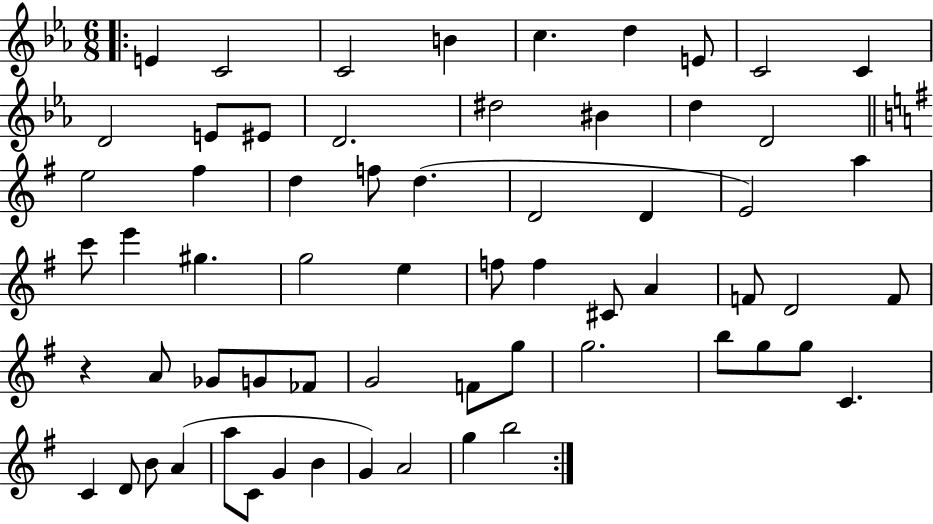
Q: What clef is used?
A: treble